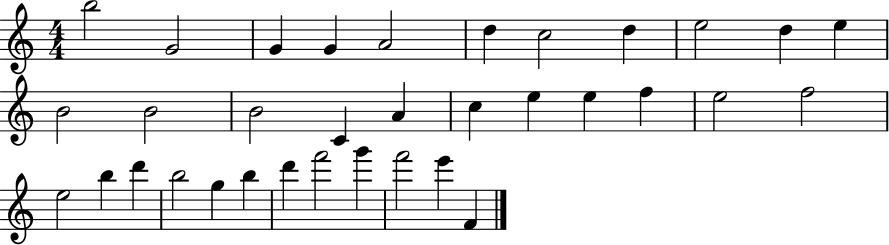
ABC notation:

X:1
T:
M:4/4
L:1/8
K:C
b4 G4 | G2 G2 A4 | d2 c4 d2 | e4 d2 e2 |
B4 B4 | B4 C2 A2 | c2 e2 e2 f2 | e4 f4 |
e4 b2 d'2 | b4 g2 b2 | d'2 f'4 g'2 | f'4 e'2 F2 |]